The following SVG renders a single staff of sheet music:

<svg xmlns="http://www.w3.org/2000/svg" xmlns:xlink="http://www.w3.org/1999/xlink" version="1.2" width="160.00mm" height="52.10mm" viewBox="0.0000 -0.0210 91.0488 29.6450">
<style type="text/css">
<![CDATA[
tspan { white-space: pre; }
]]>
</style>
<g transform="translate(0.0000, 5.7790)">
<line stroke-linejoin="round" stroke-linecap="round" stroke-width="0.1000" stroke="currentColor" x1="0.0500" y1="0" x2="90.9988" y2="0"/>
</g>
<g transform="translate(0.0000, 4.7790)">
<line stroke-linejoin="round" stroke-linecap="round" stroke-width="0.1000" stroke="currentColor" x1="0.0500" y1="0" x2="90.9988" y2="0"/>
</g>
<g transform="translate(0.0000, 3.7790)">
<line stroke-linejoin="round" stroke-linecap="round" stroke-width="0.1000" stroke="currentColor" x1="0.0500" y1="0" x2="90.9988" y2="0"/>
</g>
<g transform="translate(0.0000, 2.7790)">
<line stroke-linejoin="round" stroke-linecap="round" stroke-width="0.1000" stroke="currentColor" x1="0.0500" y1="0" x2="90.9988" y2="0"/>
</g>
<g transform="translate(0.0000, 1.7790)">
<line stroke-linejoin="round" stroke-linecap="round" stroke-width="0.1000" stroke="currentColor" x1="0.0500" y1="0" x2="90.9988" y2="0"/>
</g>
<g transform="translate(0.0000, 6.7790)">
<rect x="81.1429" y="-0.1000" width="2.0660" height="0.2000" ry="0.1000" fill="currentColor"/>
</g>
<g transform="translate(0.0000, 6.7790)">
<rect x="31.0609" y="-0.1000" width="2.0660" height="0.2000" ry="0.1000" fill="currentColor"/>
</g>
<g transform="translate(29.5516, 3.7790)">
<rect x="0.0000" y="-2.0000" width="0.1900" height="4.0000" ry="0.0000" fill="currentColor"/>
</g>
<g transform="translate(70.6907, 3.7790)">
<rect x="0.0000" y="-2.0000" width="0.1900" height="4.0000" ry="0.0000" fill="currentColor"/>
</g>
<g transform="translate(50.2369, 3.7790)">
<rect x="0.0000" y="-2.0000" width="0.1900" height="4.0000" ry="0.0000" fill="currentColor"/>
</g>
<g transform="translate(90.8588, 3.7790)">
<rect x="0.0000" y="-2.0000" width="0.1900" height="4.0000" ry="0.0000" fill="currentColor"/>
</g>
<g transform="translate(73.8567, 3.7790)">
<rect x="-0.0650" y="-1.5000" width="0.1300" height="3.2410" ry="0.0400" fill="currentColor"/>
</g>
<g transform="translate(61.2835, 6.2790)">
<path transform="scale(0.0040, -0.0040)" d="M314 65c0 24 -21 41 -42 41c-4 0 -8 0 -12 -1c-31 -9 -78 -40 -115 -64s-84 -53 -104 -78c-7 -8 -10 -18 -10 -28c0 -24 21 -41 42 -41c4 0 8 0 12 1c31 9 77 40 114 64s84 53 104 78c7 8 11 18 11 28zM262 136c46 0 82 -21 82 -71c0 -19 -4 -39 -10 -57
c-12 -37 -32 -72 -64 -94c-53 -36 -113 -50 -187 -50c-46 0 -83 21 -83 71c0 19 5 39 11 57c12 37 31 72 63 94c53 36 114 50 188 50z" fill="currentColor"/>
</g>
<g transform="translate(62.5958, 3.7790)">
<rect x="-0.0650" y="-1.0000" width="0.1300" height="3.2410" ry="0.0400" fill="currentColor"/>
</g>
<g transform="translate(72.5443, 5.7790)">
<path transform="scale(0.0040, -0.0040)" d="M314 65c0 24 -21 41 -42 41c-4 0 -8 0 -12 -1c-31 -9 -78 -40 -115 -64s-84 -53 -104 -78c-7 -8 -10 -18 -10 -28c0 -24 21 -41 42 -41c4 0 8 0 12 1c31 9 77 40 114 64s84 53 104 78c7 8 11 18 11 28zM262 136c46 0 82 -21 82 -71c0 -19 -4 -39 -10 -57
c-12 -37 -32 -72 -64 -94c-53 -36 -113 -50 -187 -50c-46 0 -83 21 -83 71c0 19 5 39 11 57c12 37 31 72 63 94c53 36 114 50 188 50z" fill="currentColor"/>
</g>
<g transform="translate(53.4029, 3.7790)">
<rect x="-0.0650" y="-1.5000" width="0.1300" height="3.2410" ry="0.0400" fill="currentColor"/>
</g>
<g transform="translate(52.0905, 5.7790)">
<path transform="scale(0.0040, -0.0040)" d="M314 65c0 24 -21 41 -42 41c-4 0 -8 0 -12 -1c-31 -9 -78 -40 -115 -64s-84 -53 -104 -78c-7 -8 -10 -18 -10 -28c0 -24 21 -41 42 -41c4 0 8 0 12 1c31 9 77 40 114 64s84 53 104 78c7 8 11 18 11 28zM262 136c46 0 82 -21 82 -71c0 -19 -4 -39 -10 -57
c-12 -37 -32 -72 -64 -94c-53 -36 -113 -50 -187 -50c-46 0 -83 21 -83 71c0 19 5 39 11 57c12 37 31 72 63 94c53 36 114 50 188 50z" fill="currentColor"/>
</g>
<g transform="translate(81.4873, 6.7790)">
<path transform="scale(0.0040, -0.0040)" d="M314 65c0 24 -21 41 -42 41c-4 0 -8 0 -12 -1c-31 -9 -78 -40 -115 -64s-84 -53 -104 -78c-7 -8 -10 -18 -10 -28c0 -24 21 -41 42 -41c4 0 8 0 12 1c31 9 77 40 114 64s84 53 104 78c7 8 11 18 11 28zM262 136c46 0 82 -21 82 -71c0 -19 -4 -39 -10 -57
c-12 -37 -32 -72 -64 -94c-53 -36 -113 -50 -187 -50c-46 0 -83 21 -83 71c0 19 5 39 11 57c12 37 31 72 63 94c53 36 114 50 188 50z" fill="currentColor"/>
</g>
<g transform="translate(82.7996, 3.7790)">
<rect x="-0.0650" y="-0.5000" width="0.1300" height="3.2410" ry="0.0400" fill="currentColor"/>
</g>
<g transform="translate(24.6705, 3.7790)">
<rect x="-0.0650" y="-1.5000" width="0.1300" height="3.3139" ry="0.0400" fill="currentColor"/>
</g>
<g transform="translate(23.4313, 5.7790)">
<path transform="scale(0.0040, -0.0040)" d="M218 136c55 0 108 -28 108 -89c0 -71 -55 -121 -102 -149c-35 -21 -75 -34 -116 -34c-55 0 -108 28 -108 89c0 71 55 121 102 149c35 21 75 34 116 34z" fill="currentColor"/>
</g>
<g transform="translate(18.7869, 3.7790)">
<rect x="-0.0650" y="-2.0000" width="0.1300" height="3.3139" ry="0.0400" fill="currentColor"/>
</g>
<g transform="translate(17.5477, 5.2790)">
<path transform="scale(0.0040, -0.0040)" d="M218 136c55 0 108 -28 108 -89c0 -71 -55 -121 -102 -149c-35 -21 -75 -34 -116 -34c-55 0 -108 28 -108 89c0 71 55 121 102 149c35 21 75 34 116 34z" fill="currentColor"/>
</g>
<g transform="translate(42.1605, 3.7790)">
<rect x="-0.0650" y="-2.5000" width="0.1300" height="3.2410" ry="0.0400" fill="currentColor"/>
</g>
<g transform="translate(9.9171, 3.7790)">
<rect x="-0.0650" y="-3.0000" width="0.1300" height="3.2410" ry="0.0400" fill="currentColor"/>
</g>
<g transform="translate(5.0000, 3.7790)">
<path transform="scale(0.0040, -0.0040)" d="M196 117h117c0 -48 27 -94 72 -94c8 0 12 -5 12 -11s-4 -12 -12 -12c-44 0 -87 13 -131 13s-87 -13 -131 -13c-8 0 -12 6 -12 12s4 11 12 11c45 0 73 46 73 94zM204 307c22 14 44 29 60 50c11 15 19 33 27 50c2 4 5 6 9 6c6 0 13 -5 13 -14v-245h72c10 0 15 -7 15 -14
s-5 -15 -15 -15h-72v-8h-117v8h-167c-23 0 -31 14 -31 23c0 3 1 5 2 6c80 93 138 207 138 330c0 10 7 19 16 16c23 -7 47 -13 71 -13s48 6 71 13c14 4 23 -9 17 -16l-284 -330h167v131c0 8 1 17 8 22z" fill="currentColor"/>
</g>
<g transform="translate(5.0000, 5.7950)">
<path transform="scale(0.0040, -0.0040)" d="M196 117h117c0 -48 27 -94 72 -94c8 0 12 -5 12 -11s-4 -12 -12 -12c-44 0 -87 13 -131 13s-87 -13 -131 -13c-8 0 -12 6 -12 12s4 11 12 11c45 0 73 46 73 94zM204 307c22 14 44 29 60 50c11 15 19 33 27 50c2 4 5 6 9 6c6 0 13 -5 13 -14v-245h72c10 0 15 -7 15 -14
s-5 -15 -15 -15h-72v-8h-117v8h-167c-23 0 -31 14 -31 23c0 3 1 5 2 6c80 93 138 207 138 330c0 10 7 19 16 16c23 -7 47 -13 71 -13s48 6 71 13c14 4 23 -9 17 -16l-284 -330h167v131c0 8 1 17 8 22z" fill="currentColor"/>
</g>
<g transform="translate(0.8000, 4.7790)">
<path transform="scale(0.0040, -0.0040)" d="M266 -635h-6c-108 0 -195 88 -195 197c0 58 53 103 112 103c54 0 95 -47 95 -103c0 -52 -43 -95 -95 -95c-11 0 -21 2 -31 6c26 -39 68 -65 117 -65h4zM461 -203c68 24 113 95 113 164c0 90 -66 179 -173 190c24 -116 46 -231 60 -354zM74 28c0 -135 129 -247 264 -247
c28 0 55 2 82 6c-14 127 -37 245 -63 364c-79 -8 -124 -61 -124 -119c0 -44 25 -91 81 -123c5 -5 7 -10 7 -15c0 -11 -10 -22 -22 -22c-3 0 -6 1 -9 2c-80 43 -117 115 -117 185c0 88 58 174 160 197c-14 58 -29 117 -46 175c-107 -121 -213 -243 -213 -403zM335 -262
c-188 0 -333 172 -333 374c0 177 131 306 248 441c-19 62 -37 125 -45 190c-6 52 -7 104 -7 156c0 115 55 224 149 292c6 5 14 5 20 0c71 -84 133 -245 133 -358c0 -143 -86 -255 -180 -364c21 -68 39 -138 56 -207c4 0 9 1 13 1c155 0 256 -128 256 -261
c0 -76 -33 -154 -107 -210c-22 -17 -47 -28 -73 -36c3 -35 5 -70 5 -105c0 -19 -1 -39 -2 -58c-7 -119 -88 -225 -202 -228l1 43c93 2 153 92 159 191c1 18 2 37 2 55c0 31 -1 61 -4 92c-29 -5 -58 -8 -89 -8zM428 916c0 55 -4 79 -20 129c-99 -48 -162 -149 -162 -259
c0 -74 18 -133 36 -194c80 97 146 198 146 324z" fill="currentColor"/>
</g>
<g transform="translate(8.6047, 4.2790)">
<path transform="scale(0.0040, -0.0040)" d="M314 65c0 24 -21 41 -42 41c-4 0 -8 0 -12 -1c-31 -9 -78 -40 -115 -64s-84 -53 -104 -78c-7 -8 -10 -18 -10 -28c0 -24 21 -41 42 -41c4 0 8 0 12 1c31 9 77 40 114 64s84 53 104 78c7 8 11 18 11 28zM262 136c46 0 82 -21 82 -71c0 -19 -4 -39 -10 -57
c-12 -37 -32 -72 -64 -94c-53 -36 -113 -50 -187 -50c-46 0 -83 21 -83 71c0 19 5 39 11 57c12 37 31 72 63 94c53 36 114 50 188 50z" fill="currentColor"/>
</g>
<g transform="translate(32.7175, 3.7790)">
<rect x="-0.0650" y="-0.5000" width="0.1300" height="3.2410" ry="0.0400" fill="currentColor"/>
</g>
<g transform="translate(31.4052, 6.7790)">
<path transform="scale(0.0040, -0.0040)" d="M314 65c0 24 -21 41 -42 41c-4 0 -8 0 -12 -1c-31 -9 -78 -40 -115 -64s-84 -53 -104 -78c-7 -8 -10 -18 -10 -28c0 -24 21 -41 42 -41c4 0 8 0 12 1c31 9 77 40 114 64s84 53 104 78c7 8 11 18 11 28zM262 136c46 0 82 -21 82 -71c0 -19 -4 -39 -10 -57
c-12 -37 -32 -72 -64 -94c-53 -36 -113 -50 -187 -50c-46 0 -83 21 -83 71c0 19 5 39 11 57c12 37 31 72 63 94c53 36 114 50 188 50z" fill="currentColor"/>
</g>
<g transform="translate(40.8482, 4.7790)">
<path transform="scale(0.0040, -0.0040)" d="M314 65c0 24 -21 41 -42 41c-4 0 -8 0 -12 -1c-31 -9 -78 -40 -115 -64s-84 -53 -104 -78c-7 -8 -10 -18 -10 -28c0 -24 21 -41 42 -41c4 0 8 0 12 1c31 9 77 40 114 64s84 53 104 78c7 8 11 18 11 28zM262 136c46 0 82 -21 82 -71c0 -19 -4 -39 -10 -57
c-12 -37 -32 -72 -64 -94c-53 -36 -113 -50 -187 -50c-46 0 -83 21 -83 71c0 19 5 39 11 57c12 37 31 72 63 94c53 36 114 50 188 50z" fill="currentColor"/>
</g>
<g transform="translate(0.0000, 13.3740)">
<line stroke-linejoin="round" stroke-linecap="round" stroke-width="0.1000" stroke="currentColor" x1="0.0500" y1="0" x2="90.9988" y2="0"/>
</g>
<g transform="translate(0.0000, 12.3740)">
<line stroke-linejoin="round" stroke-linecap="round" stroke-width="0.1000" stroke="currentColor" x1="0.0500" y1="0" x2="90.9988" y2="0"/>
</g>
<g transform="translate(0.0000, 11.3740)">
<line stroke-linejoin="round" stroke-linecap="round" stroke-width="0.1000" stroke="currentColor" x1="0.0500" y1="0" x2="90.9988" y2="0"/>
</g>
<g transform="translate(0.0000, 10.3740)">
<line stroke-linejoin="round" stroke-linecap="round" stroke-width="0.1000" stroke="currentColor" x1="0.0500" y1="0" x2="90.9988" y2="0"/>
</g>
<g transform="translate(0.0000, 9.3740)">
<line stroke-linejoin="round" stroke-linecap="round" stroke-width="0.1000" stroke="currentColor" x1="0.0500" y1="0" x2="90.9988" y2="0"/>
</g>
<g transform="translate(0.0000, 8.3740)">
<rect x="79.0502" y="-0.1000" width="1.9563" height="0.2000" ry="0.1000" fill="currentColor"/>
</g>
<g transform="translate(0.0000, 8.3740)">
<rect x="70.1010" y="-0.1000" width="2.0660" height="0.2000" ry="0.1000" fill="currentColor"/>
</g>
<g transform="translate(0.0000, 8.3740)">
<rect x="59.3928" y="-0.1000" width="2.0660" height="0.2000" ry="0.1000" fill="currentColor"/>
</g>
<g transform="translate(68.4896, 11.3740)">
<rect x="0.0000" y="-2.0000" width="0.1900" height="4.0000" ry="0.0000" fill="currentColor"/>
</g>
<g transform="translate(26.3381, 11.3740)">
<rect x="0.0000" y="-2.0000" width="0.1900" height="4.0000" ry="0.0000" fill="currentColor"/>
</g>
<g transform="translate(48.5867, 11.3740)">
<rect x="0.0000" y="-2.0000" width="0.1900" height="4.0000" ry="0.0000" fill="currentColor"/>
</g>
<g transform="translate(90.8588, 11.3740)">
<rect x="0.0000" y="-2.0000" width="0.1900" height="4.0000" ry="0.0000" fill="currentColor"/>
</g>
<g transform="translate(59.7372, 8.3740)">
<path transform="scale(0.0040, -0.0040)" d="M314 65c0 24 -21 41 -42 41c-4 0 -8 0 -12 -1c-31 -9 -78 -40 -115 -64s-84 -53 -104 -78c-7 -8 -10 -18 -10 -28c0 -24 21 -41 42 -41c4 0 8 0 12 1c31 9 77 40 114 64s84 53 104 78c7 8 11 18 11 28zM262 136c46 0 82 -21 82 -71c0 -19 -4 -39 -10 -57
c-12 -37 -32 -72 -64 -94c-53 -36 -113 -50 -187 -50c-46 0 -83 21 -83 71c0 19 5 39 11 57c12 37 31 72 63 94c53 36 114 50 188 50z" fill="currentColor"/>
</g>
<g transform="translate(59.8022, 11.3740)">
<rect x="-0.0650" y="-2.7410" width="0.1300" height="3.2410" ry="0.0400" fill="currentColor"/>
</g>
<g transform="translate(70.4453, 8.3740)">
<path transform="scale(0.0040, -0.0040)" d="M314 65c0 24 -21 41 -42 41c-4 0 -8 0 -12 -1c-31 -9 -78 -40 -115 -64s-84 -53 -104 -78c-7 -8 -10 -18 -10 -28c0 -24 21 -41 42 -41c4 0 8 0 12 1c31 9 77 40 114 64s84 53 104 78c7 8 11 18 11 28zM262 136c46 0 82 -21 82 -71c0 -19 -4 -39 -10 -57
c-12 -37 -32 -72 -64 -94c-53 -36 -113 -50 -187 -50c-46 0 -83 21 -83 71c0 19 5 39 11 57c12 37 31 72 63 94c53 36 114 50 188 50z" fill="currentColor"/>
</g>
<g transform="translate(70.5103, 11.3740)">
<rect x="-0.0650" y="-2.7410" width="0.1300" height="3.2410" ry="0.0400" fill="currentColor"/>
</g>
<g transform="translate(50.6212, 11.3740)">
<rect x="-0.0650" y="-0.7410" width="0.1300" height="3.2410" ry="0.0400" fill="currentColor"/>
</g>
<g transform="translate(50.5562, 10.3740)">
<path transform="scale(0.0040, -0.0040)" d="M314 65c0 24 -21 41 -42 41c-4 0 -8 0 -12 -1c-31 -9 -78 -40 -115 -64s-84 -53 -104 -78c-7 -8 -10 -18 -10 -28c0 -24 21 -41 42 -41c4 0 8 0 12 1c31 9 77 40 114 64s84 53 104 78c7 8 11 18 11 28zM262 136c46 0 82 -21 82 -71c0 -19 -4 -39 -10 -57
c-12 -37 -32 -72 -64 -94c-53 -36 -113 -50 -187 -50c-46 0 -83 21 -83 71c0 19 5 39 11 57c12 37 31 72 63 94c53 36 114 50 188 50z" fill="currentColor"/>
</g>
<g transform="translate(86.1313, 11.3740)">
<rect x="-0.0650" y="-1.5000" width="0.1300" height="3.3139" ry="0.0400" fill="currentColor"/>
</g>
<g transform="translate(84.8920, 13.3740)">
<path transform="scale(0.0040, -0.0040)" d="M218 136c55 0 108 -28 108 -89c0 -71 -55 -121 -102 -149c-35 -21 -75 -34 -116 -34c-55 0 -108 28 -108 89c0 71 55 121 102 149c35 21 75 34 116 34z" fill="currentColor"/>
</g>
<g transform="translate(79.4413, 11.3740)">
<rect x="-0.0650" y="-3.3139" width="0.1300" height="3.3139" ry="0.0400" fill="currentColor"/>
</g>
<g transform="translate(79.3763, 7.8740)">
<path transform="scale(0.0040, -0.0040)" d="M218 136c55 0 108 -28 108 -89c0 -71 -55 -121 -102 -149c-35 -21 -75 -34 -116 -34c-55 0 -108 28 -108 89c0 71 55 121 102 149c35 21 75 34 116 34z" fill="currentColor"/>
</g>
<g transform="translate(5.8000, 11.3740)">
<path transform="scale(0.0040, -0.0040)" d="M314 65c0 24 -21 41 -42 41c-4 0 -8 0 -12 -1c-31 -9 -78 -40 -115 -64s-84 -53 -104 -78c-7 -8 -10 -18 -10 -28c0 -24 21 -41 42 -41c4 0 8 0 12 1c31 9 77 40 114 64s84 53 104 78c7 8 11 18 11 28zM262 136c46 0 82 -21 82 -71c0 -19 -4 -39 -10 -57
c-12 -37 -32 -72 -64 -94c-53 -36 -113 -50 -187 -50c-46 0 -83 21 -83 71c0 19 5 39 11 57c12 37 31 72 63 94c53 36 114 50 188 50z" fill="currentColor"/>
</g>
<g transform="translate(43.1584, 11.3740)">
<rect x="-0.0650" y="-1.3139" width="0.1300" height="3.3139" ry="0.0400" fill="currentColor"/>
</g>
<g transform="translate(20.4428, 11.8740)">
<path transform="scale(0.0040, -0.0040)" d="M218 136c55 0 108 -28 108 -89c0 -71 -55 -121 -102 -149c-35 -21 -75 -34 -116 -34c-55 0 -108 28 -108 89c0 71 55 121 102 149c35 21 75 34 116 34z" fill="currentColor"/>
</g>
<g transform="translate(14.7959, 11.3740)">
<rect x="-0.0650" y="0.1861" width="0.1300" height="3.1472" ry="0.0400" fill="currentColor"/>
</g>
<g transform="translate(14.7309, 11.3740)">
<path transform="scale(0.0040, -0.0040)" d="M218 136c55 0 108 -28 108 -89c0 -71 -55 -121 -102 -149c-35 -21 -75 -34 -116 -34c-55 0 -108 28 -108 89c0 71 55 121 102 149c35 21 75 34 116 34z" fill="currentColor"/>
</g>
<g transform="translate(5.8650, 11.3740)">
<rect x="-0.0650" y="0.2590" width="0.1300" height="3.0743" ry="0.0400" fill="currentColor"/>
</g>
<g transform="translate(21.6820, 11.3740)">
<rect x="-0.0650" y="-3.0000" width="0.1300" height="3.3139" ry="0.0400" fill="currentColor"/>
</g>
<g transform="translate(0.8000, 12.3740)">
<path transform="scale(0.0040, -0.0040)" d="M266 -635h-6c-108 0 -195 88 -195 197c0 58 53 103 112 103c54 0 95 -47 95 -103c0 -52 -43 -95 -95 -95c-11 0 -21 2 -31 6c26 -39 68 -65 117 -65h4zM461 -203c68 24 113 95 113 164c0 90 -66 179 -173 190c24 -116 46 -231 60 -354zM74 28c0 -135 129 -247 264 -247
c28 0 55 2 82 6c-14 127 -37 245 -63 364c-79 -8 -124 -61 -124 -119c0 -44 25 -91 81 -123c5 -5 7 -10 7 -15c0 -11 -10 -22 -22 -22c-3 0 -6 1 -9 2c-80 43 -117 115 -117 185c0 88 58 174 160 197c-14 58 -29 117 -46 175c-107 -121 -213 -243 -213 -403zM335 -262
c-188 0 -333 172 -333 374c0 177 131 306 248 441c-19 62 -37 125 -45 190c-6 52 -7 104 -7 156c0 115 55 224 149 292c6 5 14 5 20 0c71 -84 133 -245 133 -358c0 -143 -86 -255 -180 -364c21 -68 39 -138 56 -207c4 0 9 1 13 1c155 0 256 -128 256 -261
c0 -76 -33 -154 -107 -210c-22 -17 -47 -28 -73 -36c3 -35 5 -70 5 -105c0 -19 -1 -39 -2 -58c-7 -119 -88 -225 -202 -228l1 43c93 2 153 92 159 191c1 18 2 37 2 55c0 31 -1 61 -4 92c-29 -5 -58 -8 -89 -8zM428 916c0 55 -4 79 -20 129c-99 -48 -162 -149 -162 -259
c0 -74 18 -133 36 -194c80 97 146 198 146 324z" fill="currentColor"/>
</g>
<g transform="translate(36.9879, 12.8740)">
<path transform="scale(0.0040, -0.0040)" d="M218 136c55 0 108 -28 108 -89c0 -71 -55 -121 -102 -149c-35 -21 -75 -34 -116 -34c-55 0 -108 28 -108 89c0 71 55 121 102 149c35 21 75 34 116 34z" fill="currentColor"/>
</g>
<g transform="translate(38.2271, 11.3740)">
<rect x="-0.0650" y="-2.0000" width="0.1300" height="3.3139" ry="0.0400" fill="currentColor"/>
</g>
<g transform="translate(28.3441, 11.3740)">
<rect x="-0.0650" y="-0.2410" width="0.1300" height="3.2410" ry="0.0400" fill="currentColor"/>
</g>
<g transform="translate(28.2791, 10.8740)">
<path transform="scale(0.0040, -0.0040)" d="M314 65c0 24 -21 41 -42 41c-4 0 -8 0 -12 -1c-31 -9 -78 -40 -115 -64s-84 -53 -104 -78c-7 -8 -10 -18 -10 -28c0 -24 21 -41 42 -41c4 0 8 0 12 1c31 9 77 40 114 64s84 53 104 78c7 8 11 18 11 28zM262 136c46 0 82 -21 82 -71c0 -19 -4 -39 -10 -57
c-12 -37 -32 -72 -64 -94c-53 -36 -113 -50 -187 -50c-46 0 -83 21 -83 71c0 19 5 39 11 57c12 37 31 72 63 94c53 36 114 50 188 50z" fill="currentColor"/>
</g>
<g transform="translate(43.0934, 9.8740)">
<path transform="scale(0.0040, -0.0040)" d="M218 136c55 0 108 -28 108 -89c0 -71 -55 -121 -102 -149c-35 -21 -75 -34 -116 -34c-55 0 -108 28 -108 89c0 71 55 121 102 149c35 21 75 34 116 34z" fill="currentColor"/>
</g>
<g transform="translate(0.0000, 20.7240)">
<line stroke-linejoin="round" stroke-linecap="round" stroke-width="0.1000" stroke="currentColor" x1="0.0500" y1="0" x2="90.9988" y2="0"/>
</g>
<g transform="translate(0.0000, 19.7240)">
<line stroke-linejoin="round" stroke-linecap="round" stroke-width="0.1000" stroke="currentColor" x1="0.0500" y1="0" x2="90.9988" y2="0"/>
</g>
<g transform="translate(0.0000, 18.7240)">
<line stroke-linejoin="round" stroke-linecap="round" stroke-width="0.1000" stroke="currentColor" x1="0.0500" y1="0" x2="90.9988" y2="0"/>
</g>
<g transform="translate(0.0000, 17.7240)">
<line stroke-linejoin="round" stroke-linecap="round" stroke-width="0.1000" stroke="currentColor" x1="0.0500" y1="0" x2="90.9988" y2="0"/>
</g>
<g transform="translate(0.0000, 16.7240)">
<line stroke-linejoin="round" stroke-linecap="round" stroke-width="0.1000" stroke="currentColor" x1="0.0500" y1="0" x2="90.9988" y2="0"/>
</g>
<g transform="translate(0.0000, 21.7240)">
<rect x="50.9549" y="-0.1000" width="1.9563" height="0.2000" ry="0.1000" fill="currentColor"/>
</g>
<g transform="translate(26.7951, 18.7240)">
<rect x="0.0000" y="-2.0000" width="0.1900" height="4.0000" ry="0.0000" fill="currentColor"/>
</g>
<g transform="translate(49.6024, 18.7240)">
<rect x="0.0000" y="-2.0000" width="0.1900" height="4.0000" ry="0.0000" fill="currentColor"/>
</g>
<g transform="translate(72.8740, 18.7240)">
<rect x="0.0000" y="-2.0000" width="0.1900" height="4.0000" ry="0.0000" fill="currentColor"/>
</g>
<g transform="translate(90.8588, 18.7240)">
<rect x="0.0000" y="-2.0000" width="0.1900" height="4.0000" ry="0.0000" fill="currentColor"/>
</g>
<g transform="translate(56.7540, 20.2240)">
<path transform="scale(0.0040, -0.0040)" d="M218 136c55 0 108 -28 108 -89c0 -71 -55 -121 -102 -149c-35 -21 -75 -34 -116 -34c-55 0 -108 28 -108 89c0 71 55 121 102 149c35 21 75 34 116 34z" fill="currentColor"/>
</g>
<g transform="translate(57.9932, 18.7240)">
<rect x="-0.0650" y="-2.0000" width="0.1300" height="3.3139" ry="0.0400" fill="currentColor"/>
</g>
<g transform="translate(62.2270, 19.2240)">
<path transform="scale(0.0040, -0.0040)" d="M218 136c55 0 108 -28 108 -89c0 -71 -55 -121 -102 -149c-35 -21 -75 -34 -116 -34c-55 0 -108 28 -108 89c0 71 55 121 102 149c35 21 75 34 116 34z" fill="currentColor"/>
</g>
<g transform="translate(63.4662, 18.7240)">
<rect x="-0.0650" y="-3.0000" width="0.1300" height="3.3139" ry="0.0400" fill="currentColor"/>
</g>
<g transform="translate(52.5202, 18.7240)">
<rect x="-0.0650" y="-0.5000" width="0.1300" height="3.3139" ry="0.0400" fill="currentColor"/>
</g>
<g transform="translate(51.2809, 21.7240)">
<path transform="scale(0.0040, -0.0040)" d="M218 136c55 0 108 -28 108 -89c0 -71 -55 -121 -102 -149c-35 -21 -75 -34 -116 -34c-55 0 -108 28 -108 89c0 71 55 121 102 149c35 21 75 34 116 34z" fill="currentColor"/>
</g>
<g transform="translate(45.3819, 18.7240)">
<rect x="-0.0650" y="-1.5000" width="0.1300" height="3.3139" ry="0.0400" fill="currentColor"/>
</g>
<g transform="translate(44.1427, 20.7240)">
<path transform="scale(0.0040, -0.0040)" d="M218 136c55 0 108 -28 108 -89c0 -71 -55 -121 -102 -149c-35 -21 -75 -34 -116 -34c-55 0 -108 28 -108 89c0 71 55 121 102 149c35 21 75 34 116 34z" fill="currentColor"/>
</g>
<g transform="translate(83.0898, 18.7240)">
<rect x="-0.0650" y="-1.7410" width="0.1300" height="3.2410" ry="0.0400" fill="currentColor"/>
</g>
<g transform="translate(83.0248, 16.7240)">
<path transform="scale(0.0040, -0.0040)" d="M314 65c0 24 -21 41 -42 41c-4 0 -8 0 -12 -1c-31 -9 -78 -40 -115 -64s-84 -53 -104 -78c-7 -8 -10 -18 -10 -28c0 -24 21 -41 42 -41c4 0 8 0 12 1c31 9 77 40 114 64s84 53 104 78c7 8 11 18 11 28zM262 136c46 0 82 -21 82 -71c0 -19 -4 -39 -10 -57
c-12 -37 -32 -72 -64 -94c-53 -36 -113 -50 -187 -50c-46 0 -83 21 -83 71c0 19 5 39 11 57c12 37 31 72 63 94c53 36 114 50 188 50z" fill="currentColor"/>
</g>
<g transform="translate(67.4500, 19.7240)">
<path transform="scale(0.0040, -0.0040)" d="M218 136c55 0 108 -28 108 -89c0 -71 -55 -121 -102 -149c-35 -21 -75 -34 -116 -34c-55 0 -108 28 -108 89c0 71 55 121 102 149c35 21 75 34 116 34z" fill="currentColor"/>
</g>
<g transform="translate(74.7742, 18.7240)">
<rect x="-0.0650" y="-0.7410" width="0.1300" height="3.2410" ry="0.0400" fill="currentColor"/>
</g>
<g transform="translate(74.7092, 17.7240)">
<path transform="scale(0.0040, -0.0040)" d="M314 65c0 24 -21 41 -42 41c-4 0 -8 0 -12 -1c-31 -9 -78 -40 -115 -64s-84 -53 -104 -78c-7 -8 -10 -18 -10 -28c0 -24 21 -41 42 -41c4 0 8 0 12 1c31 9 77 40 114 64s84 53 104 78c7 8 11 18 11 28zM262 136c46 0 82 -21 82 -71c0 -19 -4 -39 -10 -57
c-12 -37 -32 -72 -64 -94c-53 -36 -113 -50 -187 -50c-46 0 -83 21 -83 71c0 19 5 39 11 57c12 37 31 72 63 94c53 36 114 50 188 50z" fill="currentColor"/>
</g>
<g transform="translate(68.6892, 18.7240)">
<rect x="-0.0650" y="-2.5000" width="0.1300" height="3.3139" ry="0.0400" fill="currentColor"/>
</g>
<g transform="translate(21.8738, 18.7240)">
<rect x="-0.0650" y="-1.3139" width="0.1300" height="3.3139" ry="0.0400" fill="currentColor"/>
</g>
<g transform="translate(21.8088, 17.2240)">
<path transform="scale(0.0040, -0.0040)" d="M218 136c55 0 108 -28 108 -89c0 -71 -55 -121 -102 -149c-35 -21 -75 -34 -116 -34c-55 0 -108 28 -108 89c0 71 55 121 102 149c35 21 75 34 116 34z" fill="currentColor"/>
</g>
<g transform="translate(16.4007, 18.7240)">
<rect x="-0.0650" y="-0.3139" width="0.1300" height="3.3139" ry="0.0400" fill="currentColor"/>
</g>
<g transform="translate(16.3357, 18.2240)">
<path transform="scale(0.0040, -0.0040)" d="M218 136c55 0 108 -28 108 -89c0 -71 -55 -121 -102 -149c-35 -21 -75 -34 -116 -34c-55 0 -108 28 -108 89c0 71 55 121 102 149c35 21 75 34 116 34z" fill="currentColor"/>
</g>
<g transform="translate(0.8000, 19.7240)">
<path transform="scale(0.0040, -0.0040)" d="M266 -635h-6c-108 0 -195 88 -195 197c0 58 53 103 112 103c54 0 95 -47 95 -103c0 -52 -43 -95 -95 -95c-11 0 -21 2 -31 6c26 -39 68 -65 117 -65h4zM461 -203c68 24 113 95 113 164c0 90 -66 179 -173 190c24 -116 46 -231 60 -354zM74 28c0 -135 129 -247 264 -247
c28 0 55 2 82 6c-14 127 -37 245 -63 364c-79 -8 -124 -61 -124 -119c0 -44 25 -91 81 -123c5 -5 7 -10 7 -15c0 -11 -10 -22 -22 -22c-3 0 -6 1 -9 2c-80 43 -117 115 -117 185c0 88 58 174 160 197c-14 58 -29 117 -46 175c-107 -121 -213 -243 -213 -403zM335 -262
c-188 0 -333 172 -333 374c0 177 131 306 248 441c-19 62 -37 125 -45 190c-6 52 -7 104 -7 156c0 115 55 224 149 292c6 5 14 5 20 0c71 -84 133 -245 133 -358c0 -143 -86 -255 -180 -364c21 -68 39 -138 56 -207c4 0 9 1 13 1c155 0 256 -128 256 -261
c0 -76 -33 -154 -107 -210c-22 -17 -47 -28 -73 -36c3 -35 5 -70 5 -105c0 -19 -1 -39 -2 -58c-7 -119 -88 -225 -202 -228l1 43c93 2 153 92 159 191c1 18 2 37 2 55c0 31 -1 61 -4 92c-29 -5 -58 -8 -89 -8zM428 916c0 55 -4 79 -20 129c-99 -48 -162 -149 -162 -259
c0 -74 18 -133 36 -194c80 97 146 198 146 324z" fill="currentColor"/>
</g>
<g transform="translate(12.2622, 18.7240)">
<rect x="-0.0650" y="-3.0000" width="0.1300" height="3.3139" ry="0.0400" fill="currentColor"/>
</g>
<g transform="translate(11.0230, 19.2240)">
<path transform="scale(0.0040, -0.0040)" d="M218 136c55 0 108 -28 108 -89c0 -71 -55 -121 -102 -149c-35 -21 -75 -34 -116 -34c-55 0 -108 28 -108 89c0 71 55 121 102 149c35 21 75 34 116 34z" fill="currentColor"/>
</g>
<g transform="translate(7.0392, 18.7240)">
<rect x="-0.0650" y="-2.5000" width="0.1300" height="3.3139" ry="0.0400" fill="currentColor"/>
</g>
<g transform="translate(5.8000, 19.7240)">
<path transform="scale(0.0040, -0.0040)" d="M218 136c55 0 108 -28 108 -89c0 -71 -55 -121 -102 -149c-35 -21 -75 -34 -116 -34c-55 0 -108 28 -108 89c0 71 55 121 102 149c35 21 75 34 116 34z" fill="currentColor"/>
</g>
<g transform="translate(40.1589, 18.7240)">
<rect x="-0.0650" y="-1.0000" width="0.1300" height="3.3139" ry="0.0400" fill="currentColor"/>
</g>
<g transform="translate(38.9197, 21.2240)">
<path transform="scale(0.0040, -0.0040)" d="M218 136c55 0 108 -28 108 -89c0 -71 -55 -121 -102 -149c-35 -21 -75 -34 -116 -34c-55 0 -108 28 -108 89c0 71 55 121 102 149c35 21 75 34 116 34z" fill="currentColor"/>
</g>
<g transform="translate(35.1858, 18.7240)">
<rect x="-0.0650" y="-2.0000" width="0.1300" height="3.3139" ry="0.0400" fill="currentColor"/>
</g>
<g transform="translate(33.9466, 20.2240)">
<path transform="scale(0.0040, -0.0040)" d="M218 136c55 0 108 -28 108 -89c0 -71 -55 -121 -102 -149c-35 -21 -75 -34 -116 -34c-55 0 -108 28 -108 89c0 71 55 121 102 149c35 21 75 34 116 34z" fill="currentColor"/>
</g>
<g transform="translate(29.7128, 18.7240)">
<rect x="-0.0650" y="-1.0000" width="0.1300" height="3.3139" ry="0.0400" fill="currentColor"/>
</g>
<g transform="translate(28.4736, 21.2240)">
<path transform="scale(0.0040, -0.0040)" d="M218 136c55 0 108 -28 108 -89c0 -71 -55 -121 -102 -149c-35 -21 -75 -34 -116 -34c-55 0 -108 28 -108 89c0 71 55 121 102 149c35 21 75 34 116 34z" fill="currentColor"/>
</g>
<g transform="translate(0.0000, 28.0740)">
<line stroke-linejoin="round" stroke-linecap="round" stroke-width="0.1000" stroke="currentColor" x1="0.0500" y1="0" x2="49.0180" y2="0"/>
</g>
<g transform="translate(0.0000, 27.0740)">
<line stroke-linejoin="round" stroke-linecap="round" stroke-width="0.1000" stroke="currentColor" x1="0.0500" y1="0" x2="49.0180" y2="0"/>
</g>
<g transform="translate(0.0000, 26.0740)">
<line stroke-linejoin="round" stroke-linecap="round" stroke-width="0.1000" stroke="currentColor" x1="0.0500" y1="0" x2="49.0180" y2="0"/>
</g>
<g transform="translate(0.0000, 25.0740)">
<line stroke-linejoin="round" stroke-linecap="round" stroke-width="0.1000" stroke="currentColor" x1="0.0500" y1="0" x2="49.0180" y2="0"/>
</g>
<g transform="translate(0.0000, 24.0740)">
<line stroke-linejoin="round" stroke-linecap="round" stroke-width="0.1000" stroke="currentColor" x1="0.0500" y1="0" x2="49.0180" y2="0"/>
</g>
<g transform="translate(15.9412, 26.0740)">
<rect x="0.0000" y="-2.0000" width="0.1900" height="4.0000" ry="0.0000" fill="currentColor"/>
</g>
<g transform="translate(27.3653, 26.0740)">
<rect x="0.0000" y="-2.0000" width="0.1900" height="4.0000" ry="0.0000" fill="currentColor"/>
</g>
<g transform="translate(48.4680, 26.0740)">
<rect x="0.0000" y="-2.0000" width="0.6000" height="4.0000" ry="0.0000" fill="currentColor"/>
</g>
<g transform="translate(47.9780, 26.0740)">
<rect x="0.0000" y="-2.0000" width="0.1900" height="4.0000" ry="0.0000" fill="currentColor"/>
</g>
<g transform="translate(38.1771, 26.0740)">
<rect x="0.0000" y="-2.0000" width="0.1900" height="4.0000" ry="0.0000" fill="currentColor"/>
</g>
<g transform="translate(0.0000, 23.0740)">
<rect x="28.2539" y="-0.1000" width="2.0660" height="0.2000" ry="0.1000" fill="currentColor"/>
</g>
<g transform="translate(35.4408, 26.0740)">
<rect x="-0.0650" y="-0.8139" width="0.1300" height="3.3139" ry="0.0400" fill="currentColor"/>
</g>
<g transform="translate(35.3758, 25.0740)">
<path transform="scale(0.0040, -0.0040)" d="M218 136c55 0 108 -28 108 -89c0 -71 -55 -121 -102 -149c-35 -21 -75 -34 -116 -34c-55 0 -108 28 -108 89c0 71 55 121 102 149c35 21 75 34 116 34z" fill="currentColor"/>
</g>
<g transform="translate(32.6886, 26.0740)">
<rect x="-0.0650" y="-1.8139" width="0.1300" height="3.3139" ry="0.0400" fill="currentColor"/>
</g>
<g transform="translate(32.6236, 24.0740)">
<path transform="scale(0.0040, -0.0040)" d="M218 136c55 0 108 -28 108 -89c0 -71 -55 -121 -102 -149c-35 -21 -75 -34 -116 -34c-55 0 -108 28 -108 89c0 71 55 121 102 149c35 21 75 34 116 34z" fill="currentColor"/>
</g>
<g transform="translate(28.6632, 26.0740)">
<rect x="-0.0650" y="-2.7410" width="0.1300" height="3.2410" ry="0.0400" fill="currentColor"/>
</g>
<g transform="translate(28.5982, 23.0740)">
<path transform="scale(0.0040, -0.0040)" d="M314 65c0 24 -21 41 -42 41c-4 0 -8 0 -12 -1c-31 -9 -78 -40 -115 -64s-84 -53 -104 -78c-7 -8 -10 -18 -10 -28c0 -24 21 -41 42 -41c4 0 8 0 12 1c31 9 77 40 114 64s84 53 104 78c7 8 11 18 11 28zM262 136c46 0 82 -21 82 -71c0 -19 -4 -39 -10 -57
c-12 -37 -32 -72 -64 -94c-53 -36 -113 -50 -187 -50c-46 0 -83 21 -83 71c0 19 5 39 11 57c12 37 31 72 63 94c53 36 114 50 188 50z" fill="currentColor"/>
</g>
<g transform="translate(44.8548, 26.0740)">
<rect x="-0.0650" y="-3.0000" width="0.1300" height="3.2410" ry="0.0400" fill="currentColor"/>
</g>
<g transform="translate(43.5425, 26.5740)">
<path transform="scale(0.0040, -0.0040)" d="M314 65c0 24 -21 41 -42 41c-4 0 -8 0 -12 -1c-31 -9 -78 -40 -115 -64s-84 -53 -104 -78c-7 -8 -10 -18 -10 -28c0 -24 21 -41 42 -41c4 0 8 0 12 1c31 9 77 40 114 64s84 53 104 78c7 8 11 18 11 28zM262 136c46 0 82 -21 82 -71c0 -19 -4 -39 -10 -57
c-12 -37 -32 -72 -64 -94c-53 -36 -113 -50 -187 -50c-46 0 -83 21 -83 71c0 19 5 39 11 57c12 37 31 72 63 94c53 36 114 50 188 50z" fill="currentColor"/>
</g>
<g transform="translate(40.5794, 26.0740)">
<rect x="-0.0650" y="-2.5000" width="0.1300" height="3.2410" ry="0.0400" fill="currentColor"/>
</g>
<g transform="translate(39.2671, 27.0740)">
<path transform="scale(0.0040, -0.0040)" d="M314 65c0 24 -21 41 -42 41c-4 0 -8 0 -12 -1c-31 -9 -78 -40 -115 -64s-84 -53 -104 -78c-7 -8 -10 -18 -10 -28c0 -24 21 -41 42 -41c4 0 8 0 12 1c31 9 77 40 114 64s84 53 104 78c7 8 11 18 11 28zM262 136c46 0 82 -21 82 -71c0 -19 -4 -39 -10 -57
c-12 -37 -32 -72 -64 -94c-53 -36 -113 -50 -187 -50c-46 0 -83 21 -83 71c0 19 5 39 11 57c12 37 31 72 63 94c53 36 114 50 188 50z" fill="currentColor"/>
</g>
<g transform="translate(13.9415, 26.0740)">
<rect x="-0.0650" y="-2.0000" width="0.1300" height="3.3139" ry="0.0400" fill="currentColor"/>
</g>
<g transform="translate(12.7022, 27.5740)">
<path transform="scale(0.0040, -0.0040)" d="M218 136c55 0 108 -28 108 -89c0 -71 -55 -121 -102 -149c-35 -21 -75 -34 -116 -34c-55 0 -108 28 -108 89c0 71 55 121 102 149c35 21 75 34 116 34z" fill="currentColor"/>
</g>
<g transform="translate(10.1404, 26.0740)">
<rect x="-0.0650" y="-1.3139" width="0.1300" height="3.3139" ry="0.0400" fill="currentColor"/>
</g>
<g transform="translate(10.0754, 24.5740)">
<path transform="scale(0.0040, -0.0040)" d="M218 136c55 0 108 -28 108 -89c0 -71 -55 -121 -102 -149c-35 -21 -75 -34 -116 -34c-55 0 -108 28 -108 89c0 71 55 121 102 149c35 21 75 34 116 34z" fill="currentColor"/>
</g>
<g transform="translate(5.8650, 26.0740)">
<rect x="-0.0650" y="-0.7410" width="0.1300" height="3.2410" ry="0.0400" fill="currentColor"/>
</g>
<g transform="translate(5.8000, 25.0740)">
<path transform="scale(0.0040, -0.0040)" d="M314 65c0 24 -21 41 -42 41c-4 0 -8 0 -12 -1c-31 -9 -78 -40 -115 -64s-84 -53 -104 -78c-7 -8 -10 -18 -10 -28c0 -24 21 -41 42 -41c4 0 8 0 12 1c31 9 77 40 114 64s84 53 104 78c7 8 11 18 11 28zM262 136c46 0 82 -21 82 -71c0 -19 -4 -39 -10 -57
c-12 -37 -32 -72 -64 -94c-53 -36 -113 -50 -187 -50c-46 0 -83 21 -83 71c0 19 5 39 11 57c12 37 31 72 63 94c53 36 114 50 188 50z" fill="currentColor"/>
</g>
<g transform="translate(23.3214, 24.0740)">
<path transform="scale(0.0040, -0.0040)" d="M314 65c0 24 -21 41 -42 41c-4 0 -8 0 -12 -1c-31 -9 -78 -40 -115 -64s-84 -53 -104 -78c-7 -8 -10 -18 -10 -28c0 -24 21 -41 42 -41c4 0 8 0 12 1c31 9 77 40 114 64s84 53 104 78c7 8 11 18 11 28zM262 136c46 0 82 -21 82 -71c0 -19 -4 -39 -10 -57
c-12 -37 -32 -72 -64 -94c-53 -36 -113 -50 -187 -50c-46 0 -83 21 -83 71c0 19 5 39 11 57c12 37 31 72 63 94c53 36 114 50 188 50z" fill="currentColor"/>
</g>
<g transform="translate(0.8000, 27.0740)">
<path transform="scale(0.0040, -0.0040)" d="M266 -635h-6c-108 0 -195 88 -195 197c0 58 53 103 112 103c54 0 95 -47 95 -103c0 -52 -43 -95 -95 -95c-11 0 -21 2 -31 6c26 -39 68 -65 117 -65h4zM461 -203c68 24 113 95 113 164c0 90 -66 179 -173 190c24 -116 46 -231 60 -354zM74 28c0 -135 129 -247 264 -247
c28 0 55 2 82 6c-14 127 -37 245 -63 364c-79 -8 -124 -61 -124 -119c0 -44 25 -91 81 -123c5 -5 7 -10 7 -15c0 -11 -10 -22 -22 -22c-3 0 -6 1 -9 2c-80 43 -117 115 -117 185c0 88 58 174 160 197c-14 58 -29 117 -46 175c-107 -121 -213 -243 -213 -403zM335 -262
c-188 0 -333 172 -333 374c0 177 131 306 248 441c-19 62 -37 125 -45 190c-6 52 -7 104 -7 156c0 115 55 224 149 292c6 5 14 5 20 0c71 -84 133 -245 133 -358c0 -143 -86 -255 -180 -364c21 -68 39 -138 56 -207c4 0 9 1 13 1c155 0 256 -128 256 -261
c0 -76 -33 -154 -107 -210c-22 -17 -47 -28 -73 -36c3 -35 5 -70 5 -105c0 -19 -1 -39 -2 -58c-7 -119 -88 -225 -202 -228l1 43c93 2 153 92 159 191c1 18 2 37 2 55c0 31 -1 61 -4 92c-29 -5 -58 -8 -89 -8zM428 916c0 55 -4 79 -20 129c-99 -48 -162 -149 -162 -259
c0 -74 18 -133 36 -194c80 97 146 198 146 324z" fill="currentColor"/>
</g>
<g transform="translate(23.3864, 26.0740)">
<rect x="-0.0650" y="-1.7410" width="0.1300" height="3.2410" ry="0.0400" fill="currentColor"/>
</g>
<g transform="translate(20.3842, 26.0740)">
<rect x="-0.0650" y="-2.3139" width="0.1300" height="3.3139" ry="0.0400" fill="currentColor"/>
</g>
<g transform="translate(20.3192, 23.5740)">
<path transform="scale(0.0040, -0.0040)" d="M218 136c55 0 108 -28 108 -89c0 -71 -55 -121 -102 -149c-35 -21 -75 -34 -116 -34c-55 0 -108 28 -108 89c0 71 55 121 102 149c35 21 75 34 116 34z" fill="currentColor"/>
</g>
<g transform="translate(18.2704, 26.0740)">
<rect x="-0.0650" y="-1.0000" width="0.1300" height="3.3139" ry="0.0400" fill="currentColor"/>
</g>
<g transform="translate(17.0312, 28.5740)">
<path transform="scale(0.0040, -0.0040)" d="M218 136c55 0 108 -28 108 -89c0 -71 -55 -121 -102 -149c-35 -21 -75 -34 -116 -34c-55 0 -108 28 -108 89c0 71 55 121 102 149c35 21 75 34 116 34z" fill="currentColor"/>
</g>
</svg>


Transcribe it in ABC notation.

X:1
T:
M:4/4
L:1/8
K:C
A4 F2 E2 | C4 G4 | E4 D4 | E4 C4 |
B4 B2 A2 | c4 F2 e2 | d4 a4 | a4 b2 E2 |
G2 A2 c2 e2 | D2 F2 D2 E2 | C2 F2 A2 G2 | d4 f4 |
d4 e2 F2 | D2 g2 f4 | a4 f2 d2 | G4 A4 |]